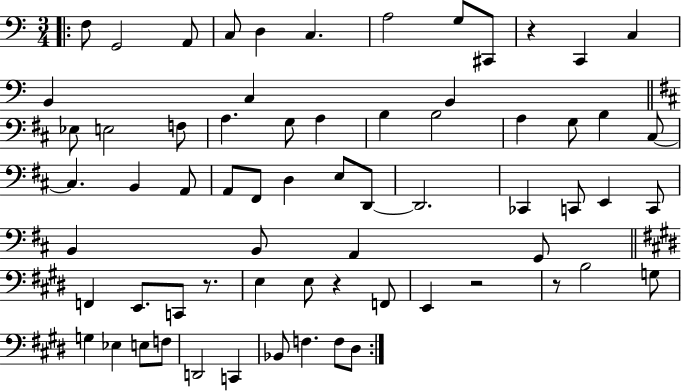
X:1
T:
M:3/4
L:1/8
K:C clef=bass
|: F, G,,4 A,, | C, D,2 C,3 | A,4 G, ^C,, | z2 C,,2 C,2 |
B,,2 C,2 B,,2 ||
K:D clef=bass
_E, =E,4 =F, | A,3 G, A,2 | B,2 B,4 | A,2 G, B,2 C,- |
C,3 B,,2 A,, | A,, F,, D,2 E, D,,- | D,,6 | _C,,2 =C,, E,,2 =C,, |
B,,2 B,, A,,2 G,, ||
K:E clef=bass
=F,,2 E,,3/2 =C,, z3/2 | E,2 E, z2 =F,, | E,,2 z4 | z B,4 =G, |
=G,2 _E,2 =E, =F, | =D,,4 =C,,2 | _B,, =F,3 =F, D, :|